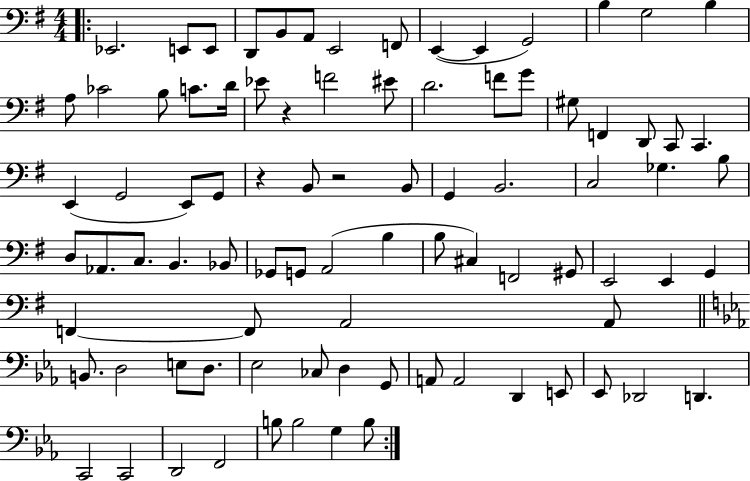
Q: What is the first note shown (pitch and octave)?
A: Eb2